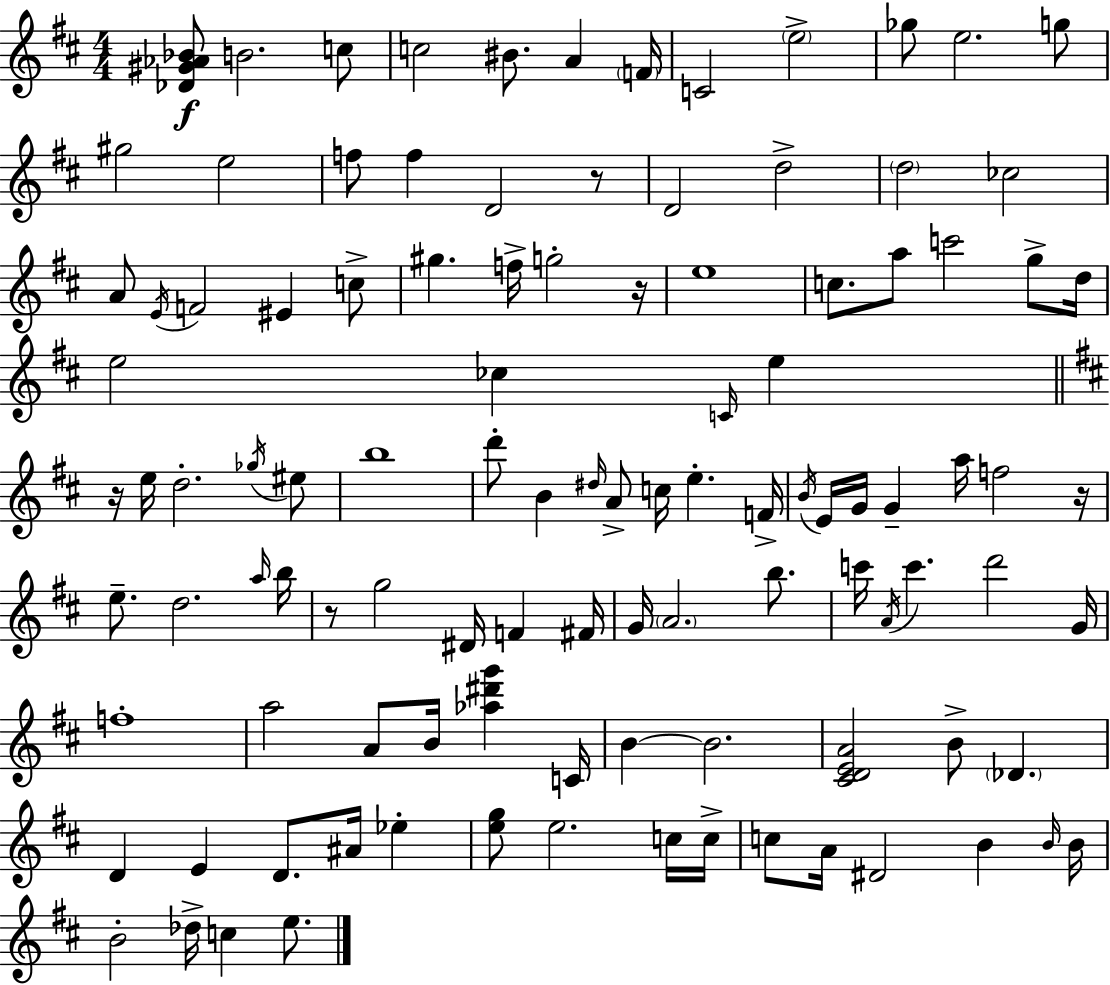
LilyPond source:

{
  \clef treble
  \numericTimeSignature
  \time 4/4
  \key d \major
  <des' gis' aes' bes'>8\f b'2. c''8 | c''2 bis'8. a'4 \parenthesize f'16 | c'2 \parenthesize e''2-> | ges''8 e''2. g''8 | \break gis''2 e''2 | f''8 f''4 d'2 r8 | d'2 d''2-> | \parenthesize d''2 ces''2 | \break a'8 \acciaccatura { e'16 } f'2 eis'4 c''8-> | gis''4. f''16-> g''2-. r16 | e''1 | c''8. a''8 c'''2 g''8-> d''16 | \break e''2 ces''4 \grace { c'16 } e''4 | \bar "||" \break \key d \major r16 e''16 d''2.-. \acciaccatura { ges''16 } eis''8 | b''1 | d'''8-. b'4 \grace { dis''16 } a'8-> c''16 e''4.-. f'16-> | \acciaccatura { b'16 } e'16 g'16 g'4-- a''16 f''2 r16 | \break e''8.-- d''2. \grace { a''16 } b''16 | r8 g''2 dis'16 f'4 fis'16 | g'16 \parenthesize a'2. b''8. | c'''16 \acciaccatura { a'16 } c'''4. d'''2 g'16 | \break f''1-. | a''2 a'8 b'16 <aes'' dis''' g'''>4 c'16 | b'4~ b'2. | <cis' d' e' a'>2 b'8-> \parenthesize des'4. | \break d'4 e'4 d'8. ais'16 ees''4-. | <e'' g''>8 e''2. c''16 c''16-> | c''8 a'16 dis'2 b'4 \grace { b'16 } b'16 | b'2-. des''16-> c''4 e''8. | \break \bar "|."
}